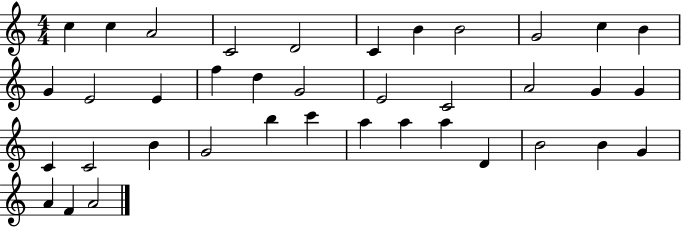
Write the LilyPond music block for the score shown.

{
  \clef treble
  \numericTimeSignature
  \time 4/4
  \key c \major
  c''4 c''4 a'2 | c'2 d'2 | c'4 b'4 b'2 | g'2 c''4 b'4 | \break g'4 e'2 e'4 | f''4 d''4 g'2 | e'2 c'2 | a'2 g'4 g'4 | \break c'4 c'2 b'4 | g'2 b''4 c'''4 | a''4 a''4 a''4 d'4 | b'2 b'4 g'4 | \break a'4 f'4 a'2 | \bar "|."
}